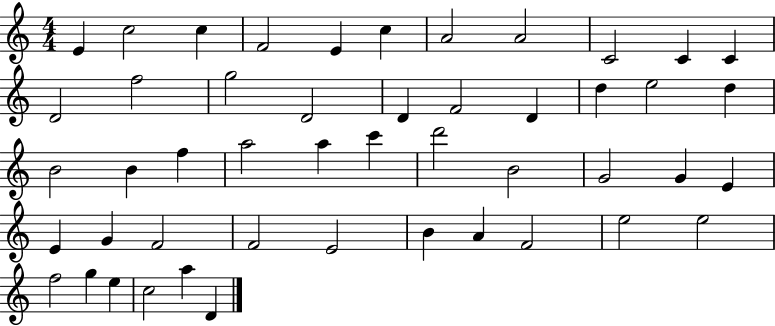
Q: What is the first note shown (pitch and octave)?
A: E4